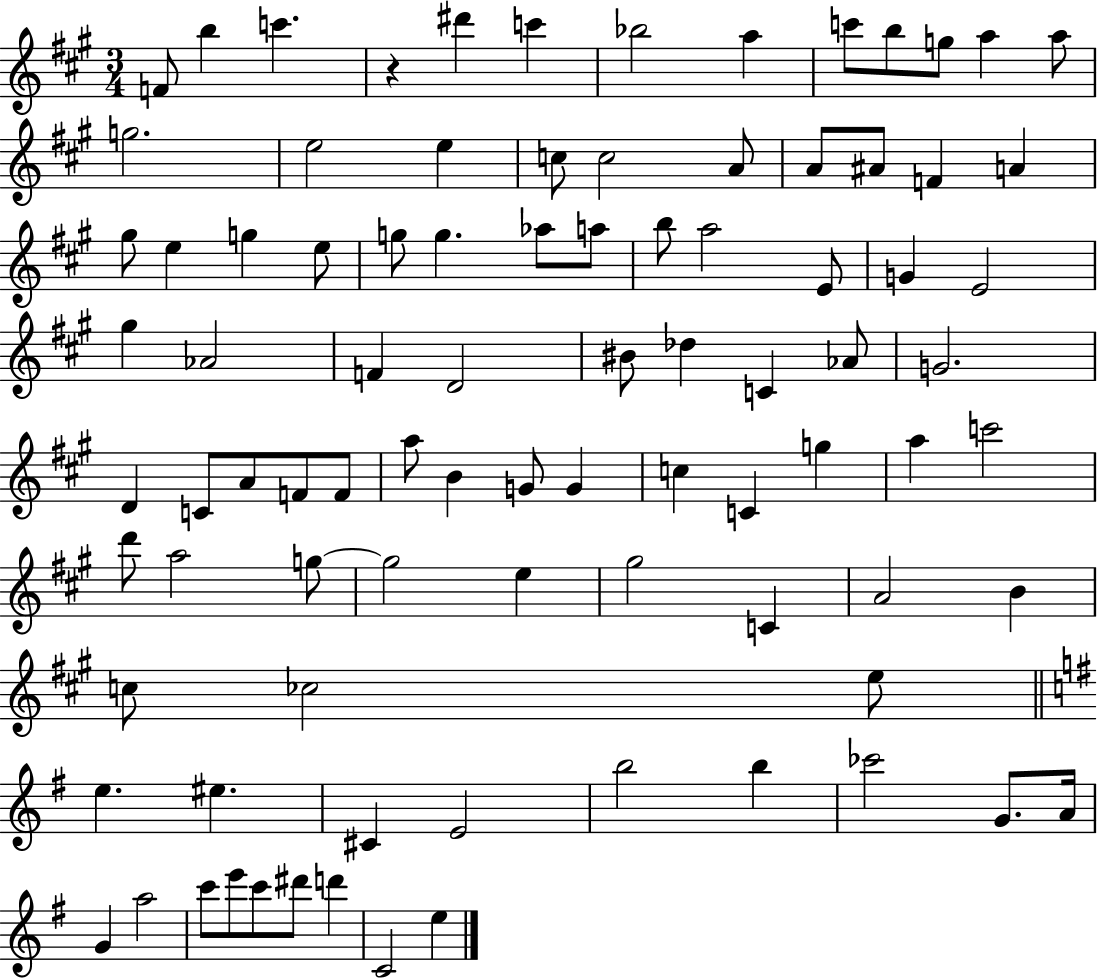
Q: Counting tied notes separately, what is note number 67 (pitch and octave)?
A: B4